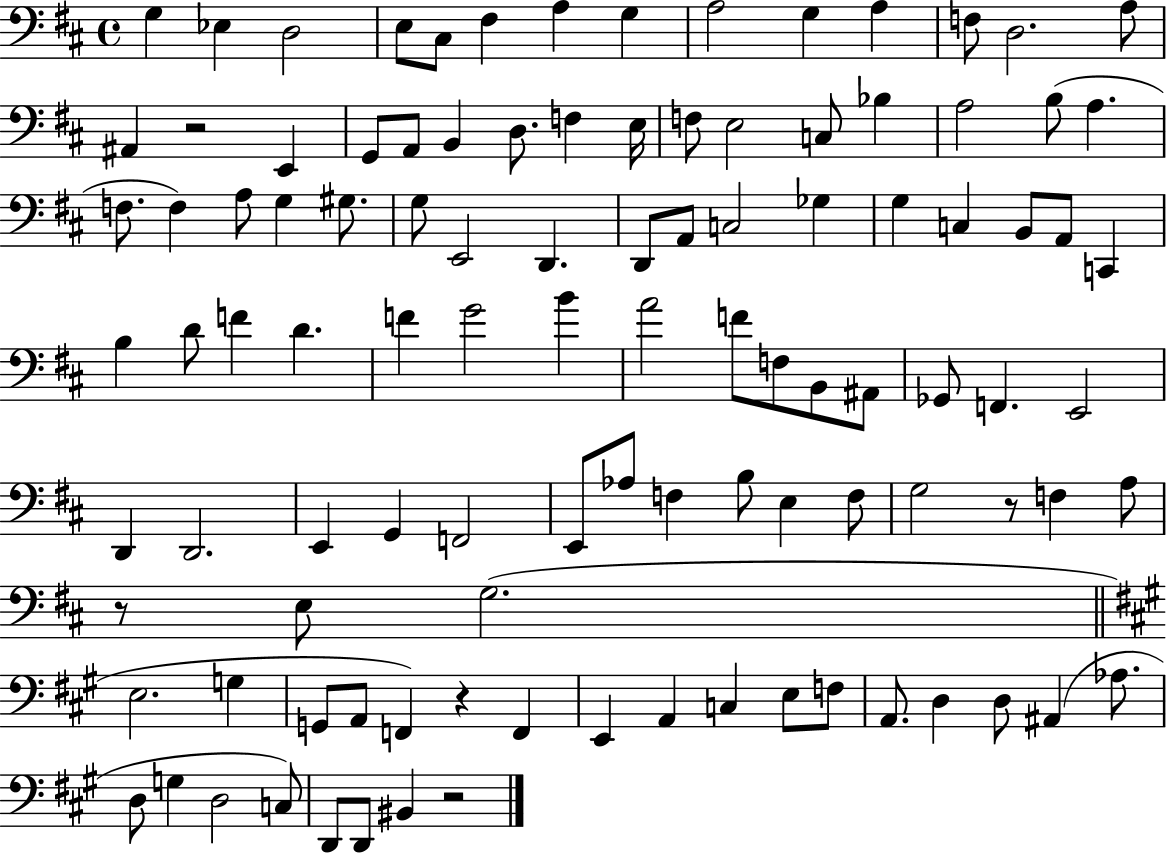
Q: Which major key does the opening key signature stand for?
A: D major